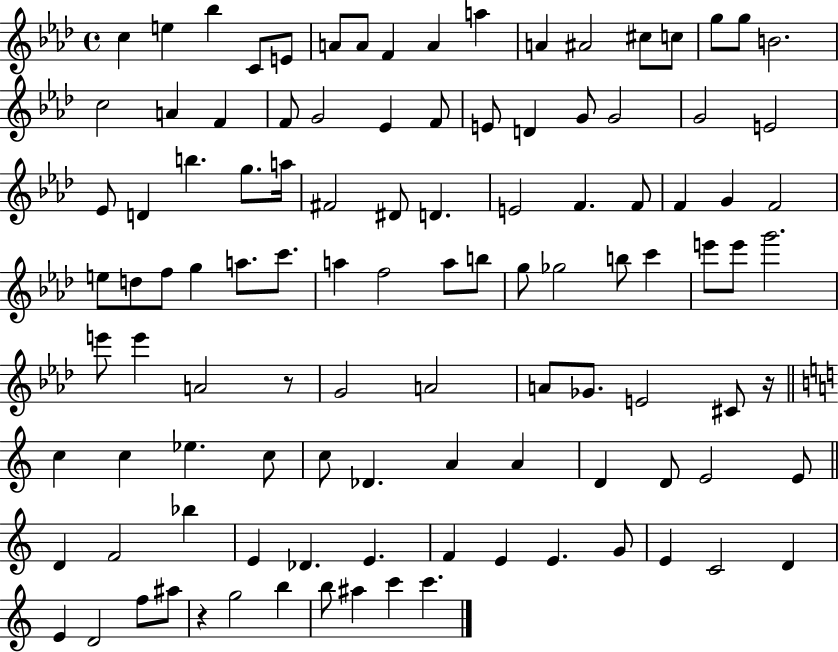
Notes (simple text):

C5/q E5/q Bb5/q C4/e E4/e A4/e A4/e F4/q A4/q A5/q A4/q A#4/h C#5/e C5/e G5/e G5/e B4/h. C5/h A4/q F4/q F4/e G4/h Eb4/q F4/e E4/e D4/q G4/e G4/h G4/h E4/h Eb4/e D4/q B5/q. G5/e. A5/s F#4/h D#4/e D4/q. E4/h F4/q. F4/e F4/q G4/q F4/h E5/e D5/e F5/e G5/q A5/e. C6/e. A5/q F5/h A5/e B5/e G5/e Gb5/h B5/e C6/q E6/e E6/e G6/h. E6/e E6/q A4/h R/e G4/h A4/h A4/e Gb4/e. E4/h C#4/e R/s C5/q C5/q Eb5/q. C5/e C5/e Db4/q. A4/q A4/q D4/q D4/e E4/h E4/e D4/q F4/h Bb5/q E4/q Db4/q. E4/q. F4/q E4/q E4/q. G4/e E4/q C4/h D4/q E4/q D4/h F5/e A#5/e R/q G5/h B5/q B5/e A#5/q C6/q C6/q.